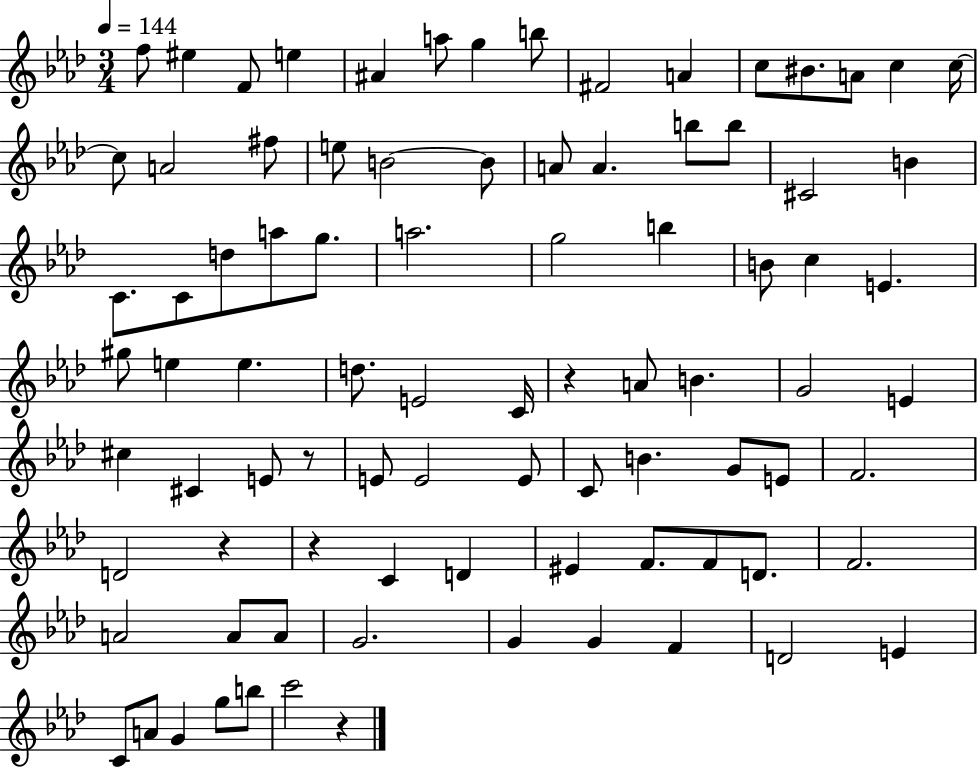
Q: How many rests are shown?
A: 5